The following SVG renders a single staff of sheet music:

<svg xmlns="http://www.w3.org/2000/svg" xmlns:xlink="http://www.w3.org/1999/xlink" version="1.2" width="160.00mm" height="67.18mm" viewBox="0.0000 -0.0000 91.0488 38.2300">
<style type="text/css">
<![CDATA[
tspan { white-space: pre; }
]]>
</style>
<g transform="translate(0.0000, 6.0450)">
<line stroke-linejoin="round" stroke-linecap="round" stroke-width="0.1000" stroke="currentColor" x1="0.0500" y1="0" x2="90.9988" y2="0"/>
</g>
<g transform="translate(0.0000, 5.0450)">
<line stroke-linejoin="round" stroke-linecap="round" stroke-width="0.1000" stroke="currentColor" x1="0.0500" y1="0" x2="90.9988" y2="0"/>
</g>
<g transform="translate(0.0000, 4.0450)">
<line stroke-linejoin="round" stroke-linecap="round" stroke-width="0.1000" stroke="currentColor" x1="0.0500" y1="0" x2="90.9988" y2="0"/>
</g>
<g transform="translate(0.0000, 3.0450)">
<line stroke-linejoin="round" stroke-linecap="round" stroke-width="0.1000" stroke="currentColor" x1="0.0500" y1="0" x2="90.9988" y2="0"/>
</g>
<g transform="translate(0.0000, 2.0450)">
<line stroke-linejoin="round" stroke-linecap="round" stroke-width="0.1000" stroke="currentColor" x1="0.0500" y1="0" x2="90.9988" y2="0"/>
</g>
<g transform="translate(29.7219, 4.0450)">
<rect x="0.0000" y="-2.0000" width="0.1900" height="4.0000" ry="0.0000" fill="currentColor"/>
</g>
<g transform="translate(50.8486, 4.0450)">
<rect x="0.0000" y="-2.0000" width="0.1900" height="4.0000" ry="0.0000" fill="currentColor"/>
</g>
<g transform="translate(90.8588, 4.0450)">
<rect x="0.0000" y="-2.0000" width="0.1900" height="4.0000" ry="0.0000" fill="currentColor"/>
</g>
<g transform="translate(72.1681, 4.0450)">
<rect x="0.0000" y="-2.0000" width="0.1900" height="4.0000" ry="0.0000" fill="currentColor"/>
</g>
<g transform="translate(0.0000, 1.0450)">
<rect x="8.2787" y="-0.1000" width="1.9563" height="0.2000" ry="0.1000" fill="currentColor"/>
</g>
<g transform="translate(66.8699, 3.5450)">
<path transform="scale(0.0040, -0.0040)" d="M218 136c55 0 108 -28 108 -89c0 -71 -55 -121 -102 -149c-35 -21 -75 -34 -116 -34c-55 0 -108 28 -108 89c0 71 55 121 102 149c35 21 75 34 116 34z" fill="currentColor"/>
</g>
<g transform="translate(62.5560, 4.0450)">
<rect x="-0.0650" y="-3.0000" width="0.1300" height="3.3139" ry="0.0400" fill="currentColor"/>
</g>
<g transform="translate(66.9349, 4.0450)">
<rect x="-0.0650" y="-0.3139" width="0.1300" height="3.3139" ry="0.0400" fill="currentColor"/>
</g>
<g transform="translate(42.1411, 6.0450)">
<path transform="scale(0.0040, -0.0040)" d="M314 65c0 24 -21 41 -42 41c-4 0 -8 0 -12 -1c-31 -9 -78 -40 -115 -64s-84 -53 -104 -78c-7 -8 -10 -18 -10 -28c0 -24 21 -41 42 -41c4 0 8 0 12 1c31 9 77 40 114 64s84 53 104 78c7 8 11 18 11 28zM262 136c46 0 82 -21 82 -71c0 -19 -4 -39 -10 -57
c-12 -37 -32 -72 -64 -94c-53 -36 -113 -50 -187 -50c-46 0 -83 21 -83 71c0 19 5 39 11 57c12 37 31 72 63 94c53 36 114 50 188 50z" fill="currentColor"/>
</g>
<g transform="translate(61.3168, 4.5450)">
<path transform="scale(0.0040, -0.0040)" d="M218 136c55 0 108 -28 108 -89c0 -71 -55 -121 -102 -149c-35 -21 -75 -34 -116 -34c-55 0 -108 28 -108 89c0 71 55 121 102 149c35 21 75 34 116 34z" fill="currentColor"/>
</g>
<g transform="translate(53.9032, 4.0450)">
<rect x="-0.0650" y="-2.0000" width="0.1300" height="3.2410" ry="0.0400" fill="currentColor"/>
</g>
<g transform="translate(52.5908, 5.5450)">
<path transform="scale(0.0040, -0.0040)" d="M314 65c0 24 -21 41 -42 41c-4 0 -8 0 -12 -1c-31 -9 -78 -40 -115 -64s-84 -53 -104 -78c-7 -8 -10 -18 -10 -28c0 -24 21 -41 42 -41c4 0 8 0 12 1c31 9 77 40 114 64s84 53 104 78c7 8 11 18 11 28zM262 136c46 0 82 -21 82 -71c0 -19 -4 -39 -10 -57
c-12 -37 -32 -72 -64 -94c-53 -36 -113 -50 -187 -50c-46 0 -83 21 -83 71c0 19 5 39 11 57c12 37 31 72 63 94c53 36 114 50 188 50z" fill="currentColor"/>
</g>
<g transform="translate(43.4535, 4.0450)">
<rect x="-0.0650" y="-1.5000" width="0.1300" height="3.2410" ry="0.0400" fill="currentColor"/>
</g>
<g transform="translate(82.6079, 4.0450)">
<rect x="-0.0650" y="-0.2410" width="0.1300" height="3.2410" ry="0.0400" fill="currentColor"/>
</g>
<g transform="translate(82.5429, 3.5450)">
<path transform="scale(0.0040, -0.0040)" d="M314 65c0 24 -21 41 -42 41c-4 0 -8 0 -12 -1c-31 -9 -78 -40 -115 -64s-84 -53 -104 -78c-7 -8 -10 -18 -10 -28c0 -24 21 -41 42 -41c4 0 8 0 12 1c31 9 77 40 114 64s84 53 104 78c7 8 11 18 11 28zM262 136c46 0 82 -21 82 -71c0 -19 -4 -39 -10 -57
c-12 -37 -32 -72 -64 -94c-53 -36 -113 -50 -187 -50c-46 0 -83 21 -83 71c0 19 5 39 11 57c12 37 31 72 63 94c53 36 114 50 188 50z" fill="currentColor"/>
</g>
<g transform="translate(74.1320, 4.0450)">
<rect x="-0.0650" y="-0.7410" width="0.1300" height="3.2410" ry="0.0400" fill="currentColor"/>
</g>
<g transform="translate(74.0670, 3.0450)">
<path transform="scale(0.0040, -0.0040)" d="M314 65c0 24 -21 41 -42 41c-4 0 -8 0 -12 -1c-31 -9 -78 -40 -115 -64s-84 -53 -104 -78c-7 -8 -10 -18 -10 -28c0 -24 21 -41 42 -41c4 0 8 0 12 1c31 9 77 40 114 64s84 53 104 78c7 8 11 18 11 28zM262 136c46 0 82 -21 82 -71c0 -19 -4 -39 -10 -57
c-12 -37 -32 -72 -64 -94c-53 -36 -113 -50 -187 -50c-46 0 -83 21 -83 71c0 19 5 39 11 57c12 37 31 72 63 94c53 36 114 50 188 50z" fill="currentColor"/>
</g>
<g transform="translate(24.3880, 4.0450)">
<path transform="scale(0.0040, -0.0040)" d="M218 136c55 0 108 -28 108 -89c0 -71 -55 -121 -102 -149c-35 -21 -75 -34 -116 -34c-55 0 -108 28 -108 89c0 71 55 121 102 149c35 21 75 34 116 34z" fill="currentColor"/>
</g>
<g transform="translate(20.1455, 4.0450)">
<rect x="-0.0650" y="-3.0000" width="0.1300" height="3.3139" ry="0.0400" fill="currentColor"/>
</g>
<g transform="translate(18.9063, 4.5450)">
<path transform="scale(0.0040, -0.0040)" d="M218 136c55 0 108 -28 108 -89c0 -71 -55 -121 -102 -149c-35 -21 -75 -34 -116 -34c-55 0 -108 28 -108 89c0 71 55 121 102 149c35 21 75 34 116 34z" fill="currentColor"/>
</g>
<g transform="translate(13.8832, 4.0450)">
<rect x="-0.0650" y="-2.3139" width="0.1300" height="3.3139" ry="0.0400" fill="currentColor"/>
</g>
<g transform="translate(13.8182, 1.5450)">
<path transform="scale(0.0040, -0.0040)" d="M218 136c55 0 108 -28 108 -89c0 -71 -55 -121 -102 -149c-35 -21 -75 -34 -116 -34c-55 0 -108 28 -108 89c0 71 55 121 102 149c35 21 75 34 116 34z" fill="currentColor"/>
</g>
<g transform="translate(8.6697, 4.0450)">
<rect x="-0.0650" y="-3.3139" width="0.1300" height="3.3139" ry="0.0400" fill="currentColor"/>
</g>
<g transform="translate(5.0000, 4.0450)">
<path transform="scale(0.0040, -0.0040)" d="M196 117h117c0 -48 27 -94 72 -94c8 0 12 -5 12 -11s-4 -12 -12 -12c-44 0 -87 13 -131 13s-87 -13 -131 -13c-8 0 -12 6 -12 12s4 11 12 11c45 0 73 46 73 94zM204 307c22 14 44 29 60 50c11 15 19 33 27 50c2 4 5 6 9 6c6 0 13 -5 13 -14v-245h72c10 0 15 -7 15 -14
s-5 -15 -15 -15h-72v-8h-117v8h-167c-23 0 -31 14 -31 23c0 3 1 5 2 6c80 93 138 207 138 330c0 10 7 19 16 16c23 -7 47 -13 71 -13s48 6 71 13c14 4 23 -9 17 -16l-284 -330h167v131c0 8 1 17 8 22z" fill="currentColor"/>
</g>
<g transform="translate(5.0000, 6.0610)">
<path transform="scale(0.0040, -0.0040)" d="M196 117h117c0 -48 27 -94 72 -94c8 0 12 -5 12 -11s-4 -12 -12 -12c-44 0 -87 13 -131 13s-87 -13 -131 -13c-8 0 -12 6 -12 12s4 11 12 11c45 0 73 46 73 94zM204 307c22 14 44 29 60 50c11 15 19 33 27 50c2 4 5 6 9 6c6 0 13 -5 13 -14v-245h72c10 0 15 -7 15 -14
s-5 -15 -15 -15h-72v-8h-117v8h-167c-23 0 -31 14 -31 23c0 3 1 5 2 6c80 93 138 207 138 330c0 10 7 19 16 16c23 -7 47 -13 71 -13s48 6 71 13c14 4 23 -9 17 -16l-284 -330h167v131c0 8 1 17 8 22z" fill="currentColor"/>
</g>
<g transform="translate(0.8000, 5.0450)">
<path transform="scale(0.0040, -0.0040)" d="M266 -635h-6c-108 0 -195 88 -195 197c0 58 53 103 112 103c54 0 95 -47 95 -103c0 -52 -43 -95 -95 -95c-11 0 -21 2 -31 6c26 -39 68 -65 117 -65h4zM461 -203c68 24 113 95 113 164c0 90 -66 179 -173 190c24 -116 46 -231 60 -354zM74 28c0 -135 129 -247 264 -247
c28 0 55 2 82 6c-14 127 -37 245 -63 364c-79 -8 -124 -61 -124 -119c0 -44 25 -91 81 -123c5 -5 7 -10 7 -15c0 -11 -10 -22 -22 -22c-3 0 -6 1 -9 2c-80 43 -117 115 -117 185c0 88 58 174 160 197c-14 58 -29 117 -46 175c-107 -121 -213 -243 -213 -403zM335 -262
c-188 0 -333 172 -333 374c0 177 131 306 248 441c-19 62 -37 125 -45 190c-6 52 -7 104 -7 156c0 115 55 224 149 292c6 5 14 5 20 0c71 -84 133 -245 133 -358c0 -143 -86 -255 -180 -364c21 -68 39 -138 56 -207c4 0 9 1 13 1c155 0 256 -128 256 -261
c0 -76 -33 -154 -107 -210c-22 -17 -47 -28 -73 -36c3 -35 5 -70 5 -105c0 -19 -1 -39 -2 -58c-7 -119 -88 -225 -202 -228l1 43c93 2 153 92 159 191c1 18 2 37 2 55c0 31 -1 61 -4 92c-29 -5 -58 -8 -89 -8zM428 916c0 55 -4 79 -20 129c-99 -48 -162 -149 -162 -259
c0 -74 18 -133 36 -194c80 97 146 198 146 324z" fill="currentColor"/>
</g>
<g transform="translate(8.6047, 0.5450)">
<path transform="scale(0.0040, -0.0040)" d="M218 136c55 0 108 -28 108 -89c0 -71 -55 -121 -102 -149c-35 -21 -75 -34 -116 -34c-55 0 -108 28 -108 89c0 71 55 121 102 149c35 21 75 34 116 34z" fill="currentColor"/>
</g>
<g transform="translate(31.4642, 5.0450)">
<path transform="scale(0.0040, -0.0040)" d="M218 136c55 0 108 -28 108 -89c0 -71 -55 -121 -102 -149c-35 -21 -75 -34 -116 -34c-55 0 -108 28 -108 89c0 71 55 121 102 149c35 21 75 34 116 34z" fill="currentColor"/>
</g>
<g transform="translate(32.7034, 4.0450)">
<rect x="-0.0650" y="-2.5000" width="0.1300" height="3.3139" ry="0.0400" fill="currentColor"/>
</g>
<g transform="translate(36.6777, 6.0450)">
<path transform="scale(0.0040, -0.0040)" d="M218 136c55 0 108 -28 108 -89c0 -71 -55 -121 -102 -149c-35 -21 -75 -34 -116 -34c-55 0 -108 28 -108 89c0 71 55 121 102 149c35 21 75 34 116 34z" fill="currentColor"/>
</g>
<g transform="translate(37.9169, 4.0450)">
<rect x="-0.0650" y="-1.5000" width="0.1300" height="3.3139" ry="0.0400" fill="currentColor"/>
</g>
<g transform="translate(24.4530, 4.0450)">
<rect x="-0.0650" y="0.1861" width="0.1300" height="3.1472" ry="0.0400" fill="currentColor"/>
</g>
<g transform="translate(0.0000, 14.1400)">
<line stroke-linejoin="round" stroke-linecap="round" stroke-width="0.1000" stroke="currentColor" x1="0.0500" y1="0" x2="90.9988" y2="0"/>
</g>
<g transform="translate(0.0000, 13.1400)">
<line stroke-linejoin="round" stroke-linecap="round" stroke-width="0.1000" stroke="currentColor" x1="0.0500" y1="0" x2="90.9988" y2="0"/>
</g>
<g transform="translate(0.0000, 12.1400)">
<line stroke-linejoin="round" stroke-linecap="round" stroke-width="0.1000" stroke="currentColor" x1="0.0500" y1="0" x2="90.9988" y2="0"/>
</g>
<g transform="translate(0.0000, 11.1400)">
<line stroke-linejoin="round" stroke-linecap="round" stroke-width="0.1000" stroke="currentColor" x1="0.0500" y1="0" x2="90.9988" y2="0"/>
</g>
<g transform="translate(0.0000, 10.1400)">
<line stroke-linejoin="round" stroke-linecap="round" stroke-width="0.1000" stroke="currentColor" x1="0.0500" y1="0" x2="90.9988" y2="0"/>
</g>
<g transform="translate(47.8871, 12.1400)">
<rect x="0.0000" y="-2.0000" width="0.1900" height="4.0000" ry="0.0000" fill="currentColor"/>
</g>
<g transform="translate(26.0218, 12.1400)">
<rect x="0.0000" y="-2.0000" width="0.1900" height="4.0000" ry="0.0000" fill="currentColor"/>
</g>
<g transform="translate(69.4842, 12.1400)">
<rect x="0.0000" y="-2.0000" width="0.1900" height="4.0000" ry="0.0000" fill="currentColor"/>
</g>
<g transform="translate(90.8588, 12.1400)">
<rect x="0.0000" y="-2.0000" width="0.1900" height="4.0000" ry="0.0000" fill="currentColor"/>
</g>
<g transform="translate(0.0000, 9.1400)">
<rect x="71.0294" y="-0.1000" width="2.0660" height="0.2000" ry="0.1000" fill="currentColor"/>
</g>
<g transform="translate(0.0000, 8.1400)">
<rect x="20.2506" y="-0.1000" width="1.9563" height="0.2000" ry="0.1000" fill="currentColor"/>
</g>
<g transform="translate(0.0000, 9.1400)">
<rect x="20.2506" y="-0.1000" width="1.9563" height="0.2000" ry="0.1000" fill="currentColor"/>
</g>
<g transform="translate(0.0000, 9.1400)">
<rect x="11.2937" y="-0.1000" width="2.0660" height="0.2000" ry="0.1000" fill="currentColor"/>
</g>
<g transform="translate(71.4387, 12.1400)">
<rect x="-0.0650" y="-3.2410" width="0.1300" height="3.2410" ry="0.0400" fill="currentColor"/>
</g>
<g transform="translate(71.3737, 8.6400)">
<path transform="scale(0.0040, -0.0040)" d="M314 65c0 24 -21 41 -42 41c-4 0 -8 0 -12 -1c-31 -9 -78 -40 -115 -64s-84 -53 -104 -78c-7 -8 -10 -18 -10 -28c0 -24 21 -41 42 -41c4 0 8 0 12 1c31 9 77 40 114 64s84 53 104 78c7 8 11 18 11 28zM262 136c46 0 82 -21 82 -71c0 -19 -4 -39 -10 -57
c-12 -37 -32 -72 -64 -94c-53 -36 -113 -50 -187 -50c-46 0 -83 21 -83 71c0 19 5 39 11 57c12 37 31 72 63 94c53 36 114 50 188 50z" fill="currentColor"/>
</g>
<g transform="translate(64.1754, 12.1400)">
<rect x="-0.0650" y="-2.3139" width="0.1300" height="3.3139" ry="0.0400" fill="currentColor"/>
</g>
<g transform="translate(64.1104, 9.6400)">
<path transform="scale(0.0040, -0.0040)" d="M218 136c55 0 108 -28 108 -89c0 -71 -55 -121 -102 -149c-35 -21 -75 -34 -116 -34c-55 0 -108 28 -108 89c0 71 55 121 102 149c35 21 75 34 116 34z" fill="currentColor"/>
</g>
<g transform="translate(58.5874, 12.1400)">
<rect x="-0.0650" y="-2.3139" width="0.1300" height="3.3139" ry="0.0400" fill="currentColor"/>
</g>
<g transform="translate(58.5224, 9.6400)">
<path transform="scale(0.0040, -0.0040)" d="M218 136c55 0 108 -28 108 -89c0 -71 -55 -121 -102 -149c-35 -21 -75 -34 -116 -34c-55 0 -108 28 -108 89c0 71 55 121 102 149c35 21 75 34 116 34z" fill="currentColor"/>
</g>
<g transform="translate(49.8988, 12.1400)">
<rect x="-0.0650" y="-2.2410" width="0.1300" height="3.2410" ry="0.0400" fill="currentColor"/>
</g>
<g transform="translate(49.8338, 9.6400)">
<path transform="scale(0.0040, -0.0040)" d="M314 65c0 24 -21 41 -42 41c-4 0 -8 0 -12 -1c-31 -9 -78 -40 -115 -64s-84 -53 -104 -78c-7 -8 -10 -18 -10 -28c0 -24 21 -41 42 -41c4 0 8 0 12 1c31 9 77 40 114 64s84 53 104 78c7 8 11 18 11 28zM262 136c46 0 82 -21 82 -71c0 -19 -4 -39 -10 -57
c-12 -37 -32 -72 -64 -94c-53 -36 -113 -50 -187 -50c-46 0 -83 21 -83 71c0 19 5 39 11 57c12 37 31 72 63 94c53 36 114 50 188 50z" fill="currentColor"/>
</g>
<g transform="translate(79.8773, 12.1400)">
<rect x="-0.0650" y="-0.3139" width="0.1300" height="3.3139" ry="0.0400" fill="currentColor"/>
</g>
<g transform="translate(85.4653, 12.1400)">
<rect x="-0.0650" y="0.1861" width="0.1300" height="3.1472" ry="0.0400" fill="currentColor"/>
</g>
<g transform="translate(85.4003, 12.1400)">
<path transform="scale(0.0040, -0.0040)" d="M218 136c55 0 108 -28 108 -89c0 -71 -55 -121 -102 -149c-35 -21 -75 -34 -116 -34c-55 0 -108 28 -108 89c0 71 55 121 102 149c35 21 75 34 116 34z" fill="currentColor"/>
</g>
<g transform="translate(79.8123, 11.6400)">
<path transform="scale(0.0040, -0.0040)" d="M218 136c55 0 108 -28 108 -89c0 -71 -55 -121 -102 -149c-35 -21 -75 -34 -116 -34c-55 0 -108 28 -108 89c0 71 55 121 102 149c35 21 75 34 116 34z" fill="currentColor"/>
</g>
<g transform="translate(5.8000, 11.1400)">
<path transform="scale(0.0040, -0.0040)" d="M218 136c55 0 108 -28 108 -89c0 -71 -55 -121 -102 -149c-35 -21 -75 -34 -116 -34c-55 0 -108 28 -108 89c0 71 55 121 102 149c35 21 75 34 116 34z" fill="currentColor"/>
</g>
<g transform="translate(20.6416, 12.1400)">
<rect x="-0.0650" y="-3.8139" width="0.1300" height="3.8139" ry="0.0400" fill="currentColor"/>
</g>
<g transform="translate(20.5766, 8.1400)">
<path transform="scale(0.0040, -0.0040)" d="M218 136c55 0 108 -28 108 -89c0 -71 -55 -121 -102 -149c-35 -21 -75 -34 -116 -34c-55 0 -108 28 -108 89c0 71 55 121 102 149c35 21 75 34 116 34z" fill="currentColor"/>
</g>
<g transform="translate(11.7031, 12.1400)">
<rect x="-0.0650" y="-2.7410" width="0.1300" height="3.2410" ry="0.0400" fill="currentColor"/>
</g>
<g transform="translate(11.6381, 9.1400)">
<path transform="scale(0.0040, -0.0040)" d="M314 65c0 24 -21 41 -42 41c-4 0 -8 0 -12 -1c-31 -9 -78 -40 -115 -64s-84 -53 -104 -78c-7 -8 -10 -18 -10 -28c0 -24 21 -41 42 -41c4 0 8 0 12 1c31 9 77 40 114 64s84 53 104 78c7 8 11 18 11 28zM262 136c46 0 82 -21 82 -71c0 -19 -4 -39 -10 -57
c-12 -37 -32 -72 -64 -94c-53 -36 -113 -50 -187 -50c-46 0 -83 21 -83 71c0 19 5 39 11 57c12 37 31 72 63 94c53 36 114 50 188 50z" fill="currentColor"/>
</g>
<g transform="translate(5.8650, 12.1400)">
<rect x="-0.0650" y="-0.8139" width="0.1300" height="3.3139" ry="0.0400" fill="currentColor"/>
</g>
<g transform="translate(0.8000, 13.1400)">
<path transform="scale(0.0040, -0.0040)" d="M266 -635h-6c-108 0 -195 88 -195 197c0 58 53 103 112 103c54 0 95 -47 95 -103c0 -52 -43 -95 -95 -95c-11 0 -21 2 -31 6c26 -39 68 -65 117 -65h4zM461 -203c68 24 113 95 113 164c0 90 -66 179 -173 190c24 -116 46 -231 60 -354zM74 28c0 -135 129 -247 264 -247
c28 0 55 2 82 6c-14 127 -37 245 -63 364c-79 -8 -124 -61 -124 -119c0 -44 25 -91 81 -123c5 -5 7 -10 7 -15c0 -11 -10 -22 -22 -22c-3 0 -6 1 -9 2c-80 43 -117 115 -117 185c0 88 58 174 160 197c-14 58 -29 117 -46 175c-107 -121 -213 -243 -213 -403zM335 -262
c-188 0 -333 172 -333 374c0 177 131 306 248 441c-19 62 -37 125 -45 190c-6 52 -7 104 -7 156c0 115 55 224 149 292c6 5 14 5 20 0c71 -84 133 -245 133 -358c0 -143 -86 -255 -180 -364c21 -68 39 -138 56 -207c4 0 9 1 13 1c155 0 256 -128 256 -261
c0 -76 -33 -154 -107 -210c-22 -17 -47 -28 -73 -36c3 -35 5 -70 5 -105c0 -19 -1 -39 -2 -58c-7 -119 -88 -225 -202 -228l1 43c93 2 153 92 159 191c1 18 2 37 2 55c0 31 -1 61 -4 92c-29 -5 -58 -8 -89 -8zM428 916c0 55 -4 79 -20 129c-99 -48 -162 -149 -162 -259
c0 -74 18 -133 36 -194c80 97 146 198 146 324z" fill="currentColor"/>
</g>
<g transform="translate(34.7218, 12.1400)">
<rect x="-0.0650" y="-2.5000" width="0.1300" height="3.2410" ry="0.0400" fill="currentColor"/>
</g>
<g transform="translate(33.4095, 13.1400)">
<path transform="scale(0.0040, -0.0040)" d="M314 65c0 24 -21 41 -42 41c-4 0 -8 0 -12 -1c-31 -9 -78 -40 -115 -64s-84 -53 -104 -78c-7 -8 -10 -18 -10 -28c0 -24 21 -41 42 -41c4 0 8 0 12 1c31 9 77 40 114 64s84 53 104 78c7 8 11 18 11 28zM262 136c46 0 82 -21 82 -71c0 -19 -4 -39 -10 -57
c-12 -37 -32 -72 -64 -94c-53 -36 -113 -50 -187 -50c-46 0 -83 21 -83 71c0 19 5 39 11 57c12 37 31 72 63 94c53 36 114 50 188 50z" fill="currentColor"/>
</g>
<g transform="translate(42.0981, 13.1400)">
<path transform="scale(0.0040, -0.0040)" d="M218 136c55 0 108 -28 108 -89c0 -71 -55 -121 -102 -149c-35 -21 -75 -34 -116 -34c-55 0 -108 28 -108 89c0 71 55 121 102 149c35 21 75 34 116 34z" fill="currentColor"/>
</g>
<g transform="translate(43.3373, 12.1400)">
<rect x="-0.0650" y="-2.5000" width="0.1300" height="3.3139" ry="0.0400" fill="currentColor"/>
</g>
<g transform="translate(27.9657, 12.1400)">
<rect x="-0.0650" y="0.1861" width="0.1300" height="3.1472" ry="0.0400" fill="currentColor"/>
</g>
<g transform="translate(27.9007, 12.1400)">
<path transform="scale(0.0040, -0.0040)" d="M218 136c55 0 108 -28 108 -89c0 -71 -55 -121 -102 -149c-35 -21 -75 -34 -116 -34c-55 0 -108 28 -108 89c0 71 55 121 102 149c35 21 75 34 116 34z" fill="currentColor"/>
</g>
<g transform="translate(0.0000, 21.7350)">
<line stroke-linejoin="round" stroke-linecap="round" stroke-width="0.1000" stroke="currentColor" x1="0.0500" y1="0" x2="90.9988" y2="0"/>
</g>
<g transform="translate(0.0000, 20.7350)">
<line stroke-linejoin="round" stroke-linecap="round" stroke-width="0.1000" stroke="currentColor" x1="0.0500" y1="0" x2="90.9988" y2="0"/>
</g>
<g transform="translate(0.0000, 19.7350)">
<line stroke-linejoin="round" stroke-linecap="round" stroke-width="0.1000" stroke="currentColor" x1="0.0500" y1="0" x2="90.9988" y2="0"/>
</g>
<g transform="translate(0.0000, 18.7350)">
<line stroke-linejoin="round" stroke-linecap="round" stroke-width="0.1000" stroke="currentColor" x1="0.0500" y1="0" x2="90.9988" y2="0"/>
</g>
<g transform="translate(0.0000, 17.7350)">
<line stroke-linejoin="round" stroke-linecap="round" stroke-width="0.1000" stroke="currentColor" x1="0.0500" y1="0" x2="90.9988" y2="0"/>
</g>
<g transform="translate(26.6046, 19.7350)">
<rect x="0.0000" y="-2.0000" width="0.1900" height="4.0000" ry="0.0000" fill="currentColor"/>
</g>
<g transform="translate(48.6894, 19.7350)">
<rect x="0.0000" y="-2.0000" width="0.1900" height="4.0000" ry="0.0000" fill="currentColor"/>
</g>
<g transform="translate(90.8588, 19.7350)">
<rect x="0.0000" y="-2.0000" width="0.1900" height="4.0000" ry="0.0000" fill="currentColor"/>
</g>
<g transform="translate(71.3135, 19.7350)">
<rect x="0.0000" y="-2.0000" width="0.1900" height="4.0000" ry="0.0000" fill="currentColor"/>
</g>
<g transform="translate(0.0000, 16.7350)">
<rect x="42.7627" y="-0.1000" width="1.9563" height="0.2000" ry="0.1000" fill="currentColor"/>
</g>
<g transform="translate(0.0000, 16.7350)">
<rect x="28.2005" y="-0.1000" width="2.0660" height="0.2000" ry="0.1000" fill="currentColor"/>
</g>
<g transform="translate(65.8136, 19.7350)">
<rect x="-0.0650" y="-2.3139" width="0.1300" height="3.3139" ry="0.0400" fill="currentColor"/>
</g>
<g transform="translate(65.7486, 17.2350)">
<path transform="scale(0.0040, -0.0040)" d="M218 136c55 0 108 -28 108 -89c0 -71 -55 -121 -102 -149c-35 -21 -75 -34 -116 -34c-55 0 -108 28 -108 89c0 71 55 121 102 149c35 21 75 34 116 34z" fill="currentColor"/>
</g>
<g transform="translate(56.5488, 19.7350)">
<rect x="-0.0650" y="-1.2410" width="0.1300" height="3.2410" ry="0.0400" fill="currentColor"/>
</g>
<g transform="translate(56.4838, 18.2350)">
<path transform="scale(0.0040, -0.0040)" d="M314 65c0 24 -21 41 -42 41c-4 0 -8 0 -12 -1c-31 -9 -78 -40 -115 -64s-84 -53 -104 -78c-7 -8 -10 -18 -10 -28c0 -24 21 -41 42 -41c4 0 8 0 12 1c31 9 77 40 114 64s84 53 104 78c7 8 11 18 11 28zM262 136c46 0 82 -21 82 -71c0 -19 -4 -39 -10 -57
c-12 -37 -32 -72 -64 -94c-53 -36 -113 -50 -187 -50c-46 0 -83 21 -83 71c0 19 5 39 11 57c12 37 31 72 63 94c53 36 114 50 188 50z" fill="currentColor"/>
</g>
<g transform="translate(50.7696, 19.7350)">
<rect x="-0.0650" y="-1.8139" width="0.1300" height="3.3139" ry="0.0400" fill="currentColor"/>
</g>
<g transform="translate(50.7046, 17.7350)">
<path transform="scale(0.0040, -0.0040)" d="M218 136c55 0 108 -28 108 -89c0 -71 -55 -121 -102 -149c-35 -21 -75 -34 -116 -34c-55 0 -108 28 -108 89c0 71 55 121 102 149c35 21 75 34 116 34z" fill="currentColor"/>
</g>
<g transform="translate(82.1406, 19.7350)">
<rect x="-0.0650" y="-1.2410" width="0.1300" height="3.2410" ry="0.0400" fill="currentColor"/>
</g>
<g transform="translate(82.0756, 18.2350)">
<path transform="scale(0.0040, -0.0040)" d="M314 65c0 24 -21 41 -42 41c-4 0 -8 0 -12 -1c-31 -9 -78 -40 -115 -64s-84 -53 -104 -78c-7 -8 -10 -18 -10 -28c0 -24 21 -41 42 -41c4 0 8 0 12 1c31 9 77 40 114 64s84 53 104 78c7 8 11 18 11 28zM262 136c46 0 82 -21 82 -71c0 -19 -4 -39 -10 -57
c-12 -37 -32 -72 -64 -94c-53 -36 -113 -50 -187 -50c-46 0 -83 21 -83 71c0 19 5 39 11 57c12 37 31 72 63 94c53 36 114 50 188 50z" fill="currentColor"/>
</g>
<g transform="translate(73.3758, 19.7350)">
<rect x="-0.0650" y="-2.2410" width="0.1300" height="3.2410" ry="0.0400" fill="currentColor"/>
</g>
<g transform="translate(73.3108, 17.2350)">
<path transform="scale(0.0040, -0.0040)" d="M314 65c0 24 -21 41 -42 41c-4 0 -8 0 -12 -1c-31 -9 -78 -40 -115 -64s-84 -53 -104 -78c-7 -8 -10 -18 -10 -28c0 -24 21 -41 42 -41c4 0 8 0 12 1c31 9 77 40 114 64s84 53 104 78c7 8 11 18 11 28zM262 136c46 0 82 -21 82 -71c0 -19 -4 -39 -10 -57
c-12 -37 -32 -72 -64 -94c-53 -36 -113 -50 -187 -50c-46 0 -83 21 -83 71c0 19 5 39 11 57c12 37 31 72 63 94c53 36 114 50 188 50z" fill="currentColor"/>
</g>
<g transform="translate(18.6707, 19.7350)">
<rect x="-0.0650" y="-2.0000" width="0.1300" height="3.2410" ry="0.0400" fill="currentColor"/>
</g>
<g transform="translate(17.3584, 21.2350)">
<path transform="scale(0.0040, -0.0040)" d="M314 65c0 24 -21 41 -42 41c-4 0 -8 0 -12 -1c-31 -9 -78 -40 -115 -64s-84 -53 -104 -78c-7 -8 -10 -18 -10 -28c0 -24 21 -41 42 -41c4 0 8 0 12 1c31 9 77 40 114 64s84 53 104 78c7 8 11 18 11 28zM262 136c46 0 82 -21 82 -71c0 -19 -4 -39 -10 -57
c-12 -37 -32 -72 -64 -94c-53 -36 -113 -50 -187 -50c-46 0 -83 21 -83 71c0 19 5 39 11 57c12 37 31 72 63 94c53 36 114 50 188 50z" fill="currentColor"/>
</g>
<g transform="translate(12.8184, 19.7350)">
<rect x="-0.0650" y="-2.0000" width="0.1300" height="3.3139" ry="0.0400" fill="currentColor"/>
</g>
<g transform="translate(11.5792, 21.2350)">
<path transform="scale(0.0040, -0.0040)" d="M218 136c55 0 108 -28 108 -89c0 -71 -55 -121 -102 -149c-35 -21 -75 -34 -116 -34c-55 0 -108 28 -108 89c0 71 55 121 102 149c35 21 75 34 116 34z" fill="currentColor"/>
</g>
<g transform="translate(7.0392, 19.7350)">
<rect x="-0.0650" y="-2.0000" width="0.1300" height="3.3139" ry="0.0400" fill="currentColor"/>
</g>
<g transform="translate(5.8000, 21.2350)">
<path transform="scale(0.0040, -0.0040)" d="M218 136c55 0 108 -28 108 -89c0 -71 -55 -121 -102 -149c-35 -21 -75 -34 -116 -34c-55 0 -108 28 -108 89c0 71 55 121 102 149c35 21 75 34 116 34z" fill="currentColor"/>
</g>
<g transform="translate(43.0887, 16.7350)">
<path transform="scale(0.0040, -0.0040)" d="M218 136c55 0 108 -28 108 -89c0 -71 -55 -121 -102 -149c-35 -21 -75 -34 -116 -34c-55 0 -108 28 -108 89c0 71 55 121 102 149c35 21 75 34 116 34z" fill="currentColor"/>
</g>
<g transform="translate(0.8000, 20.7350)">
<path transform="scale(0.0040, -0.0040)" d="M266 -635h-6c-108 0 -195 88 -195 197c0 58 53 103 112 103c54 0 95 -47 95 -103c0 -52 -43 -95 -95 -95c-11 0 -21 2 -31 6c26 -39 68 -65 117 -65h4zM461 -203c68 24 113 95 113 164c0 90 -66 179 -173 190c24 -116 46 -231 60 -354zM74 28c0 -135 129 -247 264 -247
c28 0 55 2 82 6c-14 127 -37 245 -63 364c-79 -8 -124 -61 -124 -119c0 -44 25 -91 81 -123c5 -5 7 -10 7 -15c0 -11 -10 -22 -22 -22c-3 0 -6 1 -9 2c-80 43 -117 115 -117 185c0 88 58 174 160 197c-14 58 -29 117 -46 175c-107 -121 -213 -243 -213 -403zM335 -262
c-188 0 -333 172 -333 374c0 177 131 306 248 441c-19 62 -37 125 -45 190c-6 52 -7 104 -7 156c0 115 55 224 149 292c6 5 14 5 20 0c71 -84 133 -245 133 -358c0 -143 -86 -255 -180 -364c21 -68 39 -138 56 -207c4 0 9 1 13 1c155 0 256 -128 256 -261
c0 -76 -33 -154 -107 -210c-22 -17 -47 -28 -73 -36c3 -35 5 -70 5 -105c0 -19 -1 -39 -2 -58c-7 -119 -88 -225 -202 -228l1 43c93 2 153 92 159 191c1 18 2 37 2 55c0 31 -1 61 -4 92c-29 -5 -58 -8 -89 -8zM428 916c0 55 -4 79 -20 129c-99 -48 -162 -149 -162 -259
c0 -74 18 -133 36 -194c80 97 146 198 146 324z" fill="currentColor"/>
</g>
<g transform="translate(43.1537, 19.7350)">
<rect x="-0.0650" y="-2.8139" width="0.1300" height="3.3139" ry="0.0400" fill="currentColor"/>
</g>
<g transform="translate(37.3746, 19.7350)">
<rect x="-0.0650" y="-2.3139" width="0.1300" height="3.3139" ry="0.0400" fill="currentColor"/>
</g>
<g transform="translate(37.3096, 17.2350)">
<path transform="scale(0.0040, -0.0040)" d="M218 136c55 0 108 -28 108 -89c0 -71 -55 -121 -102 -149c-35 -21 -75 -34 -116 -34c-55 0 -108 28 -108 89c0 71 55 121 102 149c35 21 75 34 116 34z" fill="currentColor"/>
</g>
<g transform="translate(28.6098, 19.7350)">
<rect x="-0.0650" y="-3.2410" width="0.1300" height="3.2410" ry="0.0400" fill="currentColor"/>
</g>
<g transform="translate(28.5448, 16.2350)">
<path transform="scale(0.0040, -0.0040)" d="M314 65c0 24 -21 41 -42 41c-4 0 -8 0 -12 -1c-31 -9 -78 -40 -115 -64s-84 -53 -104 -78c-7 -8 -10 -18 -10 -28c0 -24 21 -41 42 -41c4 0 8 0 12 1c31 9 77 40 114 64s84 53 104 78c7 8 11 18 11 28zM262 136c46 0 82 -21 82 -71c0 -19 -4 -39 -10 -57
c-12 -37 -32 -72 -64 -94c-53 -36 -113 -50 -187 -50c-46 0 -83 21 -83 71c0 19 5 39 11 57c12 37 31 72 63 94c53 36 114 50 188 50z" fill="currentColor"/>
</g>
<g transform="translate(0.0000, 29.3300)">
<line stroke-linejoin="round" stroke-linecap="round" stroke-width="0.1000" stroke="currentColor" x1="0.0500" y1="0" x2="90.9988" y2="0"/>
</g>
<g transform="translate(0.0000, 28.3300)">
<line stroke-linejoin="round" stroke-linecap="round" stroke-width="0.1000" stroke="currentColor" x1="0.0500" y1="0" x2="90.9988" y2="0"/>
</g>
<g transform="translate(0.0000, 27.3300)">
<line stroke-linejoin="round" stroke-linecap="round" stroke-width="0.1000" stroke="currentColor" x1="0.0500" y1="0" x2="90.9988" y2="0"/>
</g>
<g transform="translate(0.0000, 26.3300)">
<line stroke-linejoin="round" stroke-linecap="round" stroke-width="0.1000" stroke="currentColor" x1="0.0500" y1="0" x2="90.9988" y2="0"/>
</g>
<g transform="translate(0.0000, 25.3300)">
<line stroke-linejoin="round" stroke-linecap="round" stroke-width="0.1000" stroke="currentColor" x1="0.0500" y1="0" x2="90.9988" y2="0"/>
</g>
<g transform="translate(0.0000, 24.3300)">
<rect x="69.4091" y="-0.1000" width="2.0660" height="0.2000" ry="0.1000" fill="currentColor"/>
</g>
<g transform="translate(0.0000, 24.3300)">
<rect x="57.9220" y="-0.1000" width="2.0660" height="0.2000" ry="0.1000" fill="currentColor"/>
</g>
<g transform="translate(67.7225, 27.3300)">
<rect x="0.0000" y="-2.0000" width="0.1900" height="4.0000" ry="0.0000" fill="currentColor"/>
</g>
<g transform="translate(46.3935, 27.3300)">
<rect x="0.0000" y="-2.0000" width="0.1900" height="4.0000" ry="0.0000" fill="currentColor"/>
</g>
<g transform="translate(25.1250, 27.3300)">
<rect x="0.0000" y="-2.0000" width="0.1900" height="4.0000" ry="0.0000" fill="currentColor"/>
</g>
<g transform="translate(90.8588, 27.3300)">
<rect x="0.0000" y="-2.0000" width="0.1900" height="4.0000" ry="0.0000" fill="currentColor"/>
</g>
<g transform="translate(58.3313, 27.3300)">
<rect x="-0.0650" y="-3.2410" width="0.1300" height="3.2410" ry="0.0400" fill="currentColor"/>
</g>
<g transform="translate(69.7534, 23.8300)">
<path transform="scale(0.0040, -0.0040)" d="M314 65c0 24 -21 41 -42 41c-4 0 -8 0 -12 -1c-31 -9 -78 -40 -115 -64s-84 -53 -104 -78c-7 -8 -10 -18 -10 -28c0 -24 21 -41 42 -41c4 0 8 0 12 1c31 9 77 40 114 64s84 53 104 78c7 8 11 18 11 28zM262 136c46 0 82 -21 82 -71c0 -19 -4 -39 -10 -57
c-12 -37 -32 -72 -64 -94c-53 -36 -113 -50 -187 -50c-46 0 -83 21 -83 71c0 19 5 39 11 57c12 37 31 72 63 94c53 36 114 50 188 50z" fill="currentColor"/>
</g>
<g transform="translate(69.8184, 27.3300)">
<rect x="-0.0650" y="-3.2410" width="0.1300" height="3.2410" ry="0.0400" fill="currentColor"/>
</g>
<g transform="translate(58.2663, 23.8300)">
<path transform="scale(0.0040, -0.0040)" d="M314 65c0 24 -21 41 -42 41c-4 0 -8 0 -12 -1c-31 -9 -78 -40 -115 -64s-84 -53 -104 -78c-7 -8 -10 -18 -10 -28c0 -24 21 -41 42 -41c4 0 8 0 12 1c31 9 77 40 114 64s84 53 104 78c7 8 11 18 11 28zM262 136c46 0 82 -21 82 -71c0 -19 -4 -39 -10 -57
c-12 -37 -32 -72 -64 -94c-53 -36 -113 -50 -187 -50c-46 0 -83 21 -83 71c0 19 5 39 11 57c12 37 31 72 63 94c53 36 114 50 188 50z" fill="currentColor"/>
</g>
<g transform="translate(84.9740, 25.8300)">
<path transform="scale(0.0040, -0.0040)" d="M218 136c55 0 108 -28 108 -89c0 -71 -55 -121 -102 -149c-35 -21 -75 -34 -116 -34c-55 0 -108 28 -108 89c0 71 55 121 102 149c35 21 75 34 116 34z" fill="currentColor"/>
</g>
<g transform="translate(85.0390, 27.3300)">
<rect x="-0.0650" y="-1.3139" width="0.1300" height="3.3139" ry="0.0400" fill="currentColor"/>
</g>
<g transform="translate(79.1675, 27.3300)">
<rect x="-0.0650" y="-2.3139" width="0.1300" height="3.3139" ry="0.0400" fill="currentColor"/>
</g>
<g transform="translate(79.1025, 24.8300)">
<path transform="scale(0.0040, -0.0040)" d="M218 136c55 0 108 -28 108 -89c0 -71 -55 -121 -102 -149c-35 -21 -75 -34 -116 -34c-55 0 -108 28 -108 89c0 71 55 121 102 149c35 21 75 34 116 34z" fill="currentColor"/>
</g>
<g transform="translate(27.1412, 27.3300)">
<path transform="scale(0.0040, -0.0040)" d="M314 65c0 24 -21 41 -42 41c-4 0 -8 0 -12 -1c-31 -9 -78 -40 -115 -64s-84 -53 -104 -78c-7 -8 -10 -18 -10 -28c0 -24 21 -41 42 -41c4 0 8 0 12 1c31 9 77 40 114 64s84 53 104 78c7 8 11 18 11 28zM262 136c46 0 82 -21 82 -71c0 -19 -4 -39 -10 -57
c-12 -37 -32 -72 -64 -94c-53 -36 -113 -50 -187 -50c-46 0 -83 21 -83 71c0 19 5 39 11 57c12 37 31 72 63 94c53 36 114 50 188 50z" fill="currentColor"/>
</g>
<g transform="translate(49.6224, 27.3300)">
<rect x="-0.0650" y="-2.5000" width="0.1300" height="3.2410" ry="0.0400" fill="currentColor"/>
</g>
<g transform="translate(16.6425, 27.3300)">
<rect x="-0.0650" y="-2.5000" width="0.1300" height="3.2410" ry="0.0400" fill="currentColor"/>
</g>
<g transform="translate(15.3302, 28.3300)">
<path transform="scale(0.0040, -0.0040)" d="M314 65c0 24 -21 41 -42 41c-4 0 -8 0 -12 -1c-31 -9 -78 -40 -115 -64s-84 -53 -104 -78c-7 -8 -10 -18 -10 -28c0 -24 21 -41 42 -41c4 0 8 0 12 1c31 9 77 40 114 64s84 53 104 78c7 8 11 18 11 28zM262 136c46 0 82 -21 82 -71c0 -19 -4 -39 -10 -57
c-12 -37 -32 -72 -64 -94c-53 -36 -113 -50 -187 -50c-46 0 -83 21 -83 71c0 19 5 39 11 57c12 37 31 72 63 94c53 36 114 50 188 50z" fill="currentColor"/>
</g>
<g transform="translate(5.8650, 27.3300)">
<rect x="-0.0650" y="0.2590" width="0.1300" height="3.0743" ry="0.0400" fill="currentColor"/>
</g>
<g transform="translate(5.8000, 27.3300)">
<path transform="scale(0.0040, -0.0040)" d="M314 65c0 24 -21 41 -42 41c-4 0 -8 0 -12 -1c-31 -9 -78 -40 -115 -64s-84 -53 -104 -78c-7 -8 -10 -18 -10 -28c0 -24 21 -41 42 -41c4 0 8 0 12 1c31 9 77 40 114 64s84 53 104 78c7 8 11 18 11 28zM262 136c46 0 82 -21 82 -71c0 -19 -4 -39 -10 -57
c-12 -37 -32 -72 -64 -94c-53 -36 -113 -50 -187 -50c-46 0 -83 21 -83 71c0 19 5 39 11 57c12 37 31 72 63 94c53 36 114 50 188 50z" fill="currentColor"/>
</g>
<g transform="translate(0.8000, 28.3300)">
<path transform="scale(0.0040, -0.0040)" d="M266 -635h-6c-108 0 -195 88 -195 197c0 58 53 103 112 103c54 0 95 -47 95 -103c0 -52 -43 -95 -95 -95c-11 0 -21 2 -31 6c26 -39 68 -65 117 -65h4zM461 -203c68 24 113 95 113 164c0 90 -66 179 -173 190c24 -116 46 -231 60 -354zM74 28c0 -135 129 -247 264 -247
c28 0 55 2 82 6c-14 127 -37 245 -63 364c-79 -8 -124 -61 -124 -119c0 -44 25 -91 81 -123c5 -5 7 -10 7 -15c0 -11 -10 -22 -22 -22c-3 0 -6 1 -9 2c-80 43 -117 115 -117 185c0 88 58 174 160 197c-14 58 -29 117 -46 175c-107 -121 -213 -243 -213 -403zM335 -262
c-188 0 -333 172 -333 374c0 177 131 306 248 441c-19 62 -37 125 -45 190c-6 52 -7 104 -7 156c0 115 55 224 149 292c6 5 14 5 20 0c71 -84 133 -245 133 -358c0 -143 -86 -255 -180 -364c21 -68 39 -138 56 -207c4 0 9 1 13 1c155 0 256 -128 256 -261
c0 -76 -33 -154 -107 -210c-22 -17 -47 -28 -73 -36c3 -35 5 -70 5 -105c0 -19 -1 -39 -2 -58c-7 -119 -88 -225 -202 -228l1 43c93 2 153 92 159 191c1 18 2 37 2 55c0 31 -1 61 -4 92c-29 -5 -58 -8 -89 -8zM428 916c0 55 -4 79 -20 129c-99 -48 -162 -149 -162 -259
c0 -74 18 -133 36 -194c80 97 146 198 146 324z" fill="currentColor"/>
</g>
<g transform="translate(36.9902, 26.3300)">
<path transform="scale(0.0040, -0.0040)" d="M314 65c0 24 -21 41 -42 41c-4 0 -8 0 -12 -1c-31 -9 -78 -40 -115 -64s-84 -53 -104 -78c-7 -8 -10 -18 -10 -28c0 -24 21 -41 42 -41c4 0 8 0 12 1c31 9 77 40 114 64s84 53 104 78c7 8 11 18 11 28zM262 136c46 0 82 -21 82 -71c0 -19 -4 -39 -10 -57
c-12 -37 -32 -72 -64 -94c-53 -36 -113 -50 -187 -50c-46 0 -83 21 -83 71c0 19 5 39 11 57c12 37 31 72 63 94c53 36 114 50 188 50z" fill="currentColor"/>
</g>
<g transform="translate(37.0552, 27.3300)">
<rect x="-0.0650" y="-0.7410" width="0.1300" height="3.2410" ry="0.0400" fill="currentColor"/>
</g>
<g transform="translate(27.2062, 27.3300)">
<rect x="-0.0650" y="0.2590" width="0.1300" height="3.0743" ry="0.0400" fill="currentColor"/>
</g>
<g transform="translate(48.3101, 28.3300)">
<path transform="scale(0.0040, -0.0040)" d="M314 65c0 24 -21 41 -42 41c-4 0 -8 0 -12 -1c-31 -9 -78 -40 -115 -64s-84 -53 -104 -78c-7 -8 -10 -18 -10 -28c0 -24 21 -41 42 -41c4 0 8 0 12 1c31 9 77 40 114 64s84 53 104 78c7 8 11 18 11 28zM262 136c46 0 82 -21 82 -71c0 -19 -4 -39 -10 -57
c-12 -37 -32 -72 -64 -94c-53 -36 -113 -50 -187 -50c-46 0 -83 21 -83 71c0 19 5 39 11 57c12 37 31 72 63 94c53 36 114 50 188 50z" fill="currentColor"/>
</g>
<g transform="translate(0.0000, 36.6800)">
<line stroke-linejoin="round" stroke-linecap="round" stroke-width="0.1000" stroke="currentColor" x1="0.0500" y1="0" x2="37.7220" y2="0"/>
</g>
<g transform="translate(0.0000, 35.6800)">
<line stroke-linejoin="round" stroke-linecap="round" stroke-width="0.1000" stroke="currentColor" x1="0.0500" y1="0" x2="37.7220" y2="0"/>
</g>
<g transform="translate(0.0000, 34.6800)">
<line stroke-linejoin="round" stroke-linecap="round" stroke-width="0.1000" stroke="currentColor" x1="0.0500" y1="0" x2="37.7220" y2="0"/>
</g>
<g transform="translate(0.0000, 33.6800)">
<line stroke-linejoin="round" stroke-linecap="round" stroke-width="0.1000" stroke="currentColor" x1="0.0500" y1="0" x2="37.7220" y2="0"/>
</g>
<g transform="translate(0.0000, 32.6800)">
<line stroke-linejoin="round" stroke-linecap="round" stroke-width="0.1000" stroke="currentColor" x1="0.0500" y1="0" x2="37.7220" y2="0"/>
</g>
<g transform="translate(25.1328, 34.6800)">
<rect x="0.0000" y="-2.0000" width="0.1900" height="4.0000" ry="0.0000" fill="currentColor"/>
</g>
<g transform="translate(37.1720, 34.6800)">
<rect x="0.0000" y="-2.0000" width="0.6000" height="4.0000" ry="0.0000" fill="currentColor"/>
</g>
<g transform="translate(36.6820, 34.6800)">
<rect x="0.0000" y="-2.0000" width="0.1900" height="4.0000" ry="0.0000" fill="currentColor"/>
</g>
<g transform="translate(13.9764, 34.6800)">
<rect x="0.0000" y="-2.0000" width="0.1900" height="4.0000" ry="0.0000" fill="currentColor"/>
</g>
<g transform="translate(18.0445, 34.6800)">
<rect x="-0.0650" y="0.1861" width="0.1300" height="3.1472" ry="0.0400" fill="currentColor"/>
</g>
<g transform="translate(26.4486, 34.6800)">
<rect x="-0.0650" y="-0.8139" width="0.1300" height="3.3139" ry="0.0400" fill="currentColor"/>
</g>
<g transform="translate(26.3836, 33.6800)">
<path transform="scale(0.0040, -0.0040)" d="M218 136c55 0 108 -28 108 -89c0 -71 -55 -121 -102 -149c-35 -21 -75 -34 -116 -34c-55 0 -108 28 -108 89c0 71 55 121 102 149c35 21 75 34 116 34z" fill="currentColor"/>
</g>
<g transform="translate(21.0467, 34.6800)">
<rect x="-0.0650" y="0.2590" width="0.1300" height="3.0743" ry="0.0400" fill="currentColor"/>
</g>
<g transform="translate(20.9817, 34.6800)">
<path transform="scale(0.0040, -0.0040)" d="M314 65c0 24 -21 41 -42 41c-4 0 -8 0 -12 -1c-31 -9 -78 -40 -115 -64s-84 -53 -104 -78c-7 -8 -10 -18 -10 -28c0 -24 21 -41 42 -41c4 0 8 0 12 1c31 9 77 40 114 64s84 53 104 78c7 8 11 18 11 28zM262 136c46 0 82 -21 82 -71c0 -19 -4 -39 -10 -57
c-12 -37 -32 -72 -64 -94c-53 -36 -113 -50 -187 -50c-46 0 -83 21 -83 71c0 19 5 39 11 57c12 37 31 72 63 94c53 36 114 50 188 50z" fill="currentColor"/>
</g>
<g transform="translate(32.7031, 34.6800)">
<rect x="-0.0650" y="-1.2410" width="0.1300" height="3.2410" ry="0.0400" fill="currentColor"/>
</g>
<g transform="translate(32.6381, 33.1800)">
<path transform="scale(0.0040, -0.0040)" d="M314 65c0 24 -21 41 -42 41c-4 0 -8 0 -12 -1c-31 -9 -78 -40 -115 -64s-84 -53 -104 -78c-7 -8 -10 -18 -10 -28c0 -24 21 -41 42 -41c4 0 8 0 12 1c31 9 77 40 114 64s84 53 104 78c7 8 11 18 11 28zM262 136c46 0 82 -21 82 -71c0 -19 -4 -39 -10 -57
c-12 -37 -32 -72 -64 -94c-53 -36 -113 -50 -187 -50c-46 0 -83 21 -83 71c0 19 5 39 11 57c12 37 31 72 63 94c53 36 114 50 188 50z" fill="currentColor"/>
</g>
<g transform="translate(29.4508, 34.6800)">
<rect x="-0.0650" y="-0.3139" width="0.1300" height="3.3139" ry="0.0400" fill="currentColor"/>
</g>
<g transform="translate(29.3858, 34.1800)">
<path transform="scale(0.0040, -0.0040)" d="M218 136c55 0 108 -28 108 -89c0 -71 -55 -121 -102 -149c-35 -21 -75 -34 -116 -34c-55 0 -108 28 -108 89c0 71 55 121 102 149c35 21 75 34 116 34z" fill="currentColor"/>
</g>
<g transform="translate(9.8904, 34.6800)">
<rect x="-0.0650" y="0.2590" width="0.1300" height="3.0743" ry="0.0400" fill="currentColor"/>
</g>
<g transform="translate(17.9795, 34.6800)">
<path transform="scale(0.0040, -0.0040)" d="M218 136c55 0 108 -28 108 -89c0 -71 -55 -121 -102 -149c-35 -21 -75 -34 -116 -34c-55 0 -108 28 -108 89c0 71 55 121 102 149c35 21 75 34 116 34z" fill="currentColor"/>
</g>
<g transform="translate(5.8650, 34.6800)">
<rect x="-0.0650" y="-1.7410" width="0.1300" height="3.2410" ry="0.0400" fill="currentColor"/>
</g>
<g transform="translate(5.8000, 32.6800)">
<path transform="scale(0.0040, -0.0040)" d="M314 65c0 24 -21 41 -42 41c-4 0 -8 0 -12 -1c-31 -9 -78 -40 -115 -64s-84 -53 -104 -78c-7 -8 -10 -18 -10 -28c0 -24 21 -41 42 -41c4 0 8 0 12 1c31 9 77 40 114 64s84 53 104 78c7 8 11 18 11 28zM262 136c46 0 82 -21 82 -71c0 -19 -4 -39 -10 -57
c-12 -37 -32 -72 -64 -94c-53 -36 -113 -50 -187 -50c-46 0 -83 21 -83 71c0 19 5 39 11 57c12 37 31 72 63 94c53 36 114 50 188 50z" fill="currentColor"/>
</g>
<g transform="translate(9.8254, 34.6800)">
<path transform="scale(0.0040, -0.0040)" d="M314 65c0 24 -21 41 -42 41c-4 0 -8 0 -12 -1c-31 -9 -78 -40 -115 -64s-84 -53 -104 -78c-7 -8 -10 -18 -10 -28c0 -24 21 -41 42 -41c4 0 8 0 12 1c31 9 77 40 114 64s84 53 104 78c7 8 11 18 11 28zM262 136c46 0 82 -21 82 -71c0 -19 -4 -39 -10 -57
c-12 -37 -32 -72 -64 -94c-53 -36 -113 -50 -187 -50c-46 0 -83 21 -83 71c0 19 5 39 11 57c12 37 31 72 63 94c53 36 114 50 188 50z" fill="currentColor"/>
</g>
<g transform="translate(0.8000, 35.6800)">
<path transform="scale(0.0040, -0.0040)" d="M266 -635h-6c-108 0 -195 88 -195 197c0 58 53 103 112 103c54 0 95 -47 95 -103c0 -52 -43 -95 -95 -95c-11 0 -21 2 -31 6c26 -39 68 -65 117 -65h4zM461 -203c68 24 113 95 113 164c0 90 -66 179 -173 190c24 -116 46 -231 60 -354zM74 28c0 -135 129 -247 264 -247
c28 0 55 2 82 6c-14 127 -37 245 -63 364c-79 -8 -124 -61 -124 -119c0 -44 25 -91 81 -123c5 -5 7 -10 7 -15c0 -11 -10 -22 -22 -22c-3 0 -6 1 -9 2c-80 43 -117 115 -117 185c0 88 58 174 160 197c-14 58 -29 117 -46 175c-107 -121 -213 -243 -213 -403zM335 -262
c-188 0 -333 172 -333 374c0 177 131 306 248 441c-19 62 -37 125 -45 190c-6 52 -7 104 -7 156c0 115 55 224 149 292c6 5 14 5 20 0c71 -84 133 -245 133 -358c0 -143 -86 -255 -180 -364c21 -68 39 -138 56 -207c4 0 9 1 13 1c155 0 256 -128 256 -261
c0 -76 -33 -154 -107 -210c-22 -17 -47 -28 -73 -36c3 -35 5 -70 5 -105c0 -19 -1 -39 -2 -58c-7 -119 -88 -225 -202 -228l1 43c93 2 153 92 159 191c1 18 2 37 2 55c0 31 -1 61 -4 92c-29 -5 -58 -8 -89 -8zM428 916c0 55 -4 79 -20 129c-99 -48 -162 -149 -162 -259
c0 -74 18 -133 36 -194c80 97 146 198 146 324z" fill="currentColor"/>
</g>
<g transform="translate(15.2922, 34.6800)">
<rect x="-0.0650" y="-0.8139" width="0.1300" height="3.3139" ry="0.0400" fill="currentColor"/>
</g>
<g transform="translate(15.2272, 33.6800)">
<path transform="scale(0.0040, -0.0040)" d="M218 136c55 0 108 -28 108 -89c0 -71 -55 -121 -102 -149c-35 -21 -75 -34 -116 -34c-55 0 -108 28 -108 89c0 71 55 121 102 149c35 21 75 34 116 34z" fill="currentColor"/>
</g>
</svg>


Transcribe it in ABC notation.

X:1
T:
M:4/4
L:1/8
K:C
b2 g2 A2 B2 | G2 E2 E4 | F4 A2 c2 | d4 c4 |
d2 a4 c'2 | B2 G4 G2 | g4 g2 g2 | b4 c2 B2 |
F2 F2 F4 | b4 g2 a2 | f2 e4 g2 | g4 e4 |
B4 G4 | B4 d4 | G4 b4 | b4 g2 e2 |
f4 B4 | d2 B2 B4 | d2 c2 e4 |]